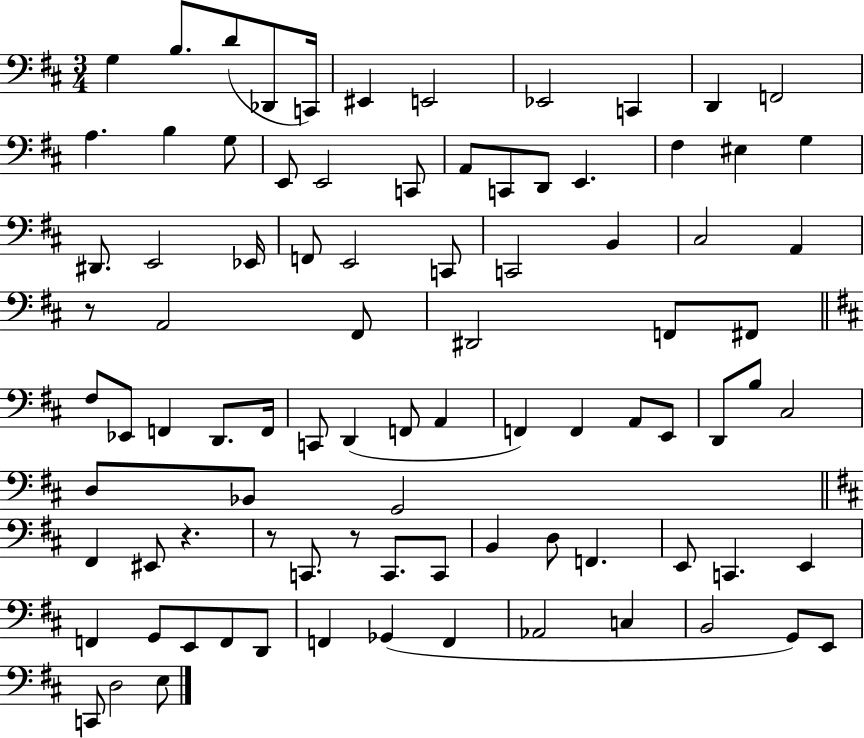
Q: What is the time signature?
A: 3/4